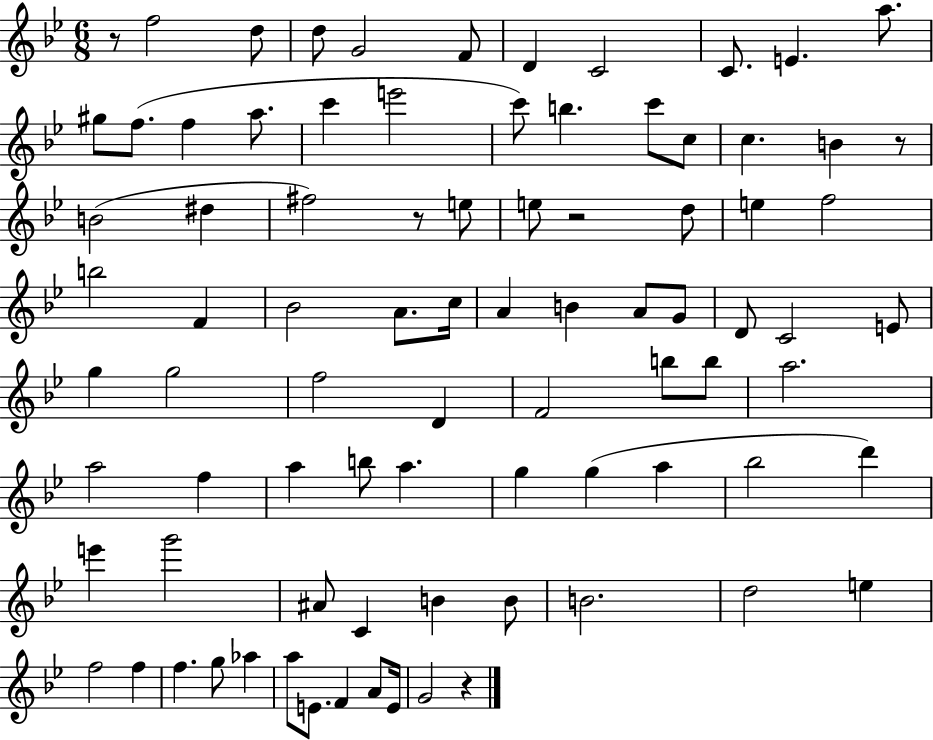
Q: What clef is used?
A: treble